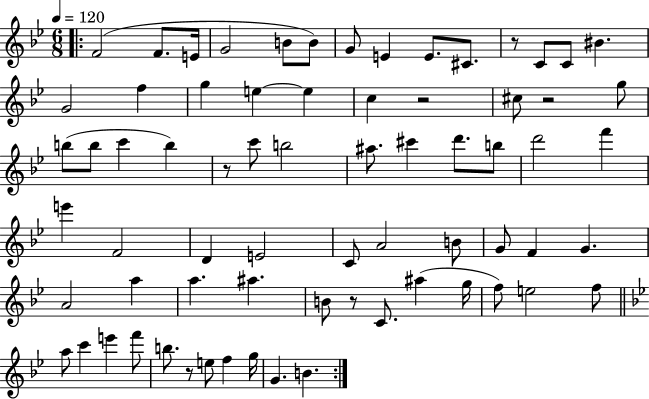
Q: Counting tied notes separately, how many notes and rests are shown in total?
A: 70